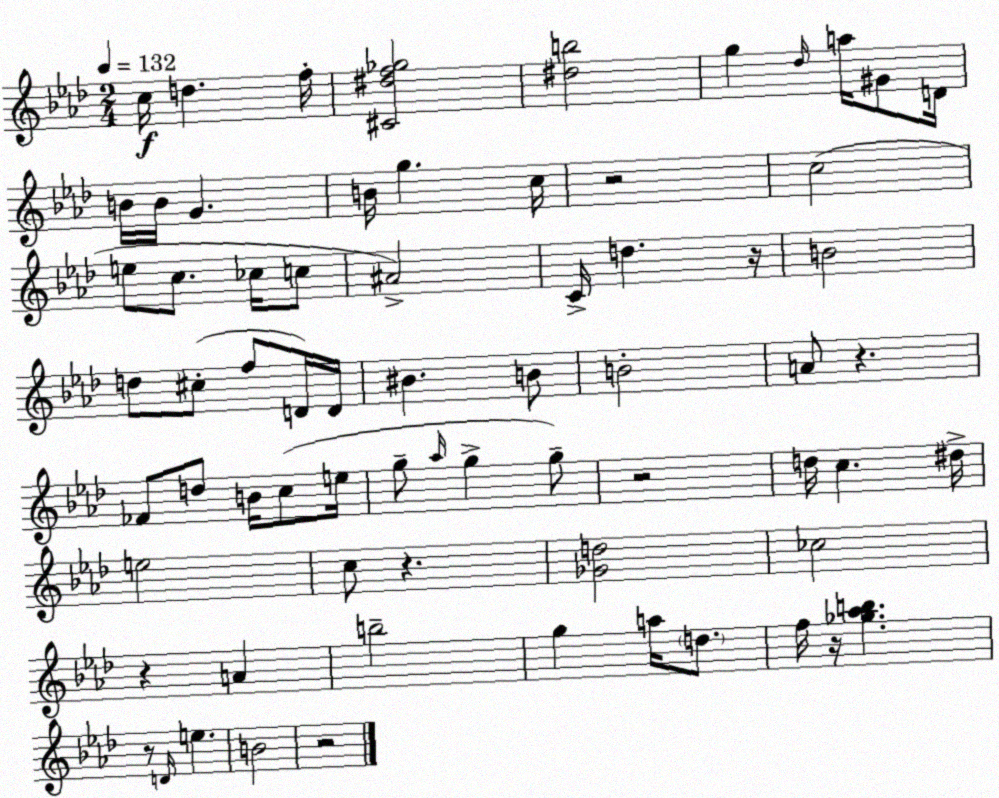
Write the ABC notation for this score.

X:1
T:
M:2/4
L:1/8
Q:1/4=132
K:Ab
!f!c/2 =d3 .f/2 | [^C^df_g]4 | [^d=b]4 | g2 {d/2} =a/2 ^G =D/2 |
=B/2 =B/2 G3 | =B/2 g3 c/2 | z4 | (c4 |
=e c3/2 _c/2 =c | !accent!^A4) | !accent!C/2 =d3 z/2 | =B4 |
=d (.^c f =D/2) =D/2 | ^B3 =B | .=B4 | =A z3 |
_F =d =B/2 (c =e/2 | !tenuto!g {a/2} !accent!g2 !tenuto!g) | z4 | =d/2 c3 !accent!^d/2 |
=e4 | c z3 | [_G=d]4 | _c4 |
z2 =A2 | !tenuto!=b4 | g2 =a/2 =d3/2 | f/2 z/2 [_ga=b]3 |
z {=D/2} =e3 | =B4 | z4 |]